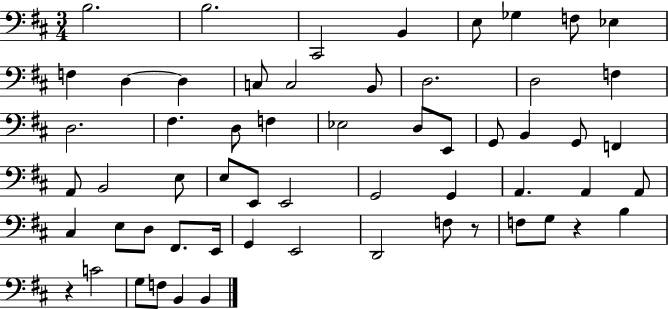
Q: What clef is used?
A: bass